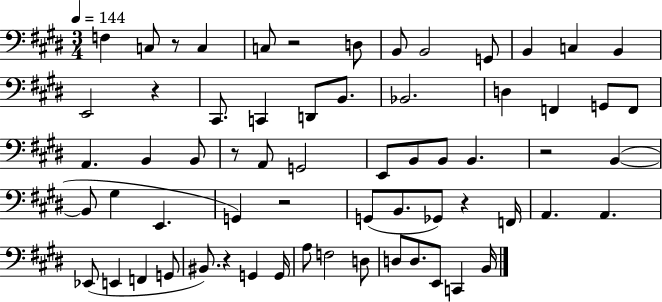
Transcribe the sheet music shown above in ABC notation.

X:1
T:
M:3/4
L:1/8
Q:1/4=144
K:E clef=bass
=F,2 =C, z =C,2 | =C, z4 =D, | B,, B,,4 =G,, | B,,2 =C,2 B,,2 |
E,,4 z2 | C,,3/2 =C,,2 =D,, B,,3/2 | _B,,6 | =D,2 =F,,2 =G,, =F,, |
A,,3 B,,2 B,, | z A,, =G,,4 | E,, B,, B,, B,,3 | z4 (B,,2- |
B,, G,2 E,,3 | =G,,2) z4 | (=G,, B,,3/2 _G,,) z2 =F,,/2 | A,,3 A,,3 |
(_E,, =E,,2 =F,,2 =G,, | ^B,,3/2) z2 =G,,2 =G,,/2 | A, =F,4 =D, | =D, =D,3/2 E,, =C,,2 B,,/2 |]